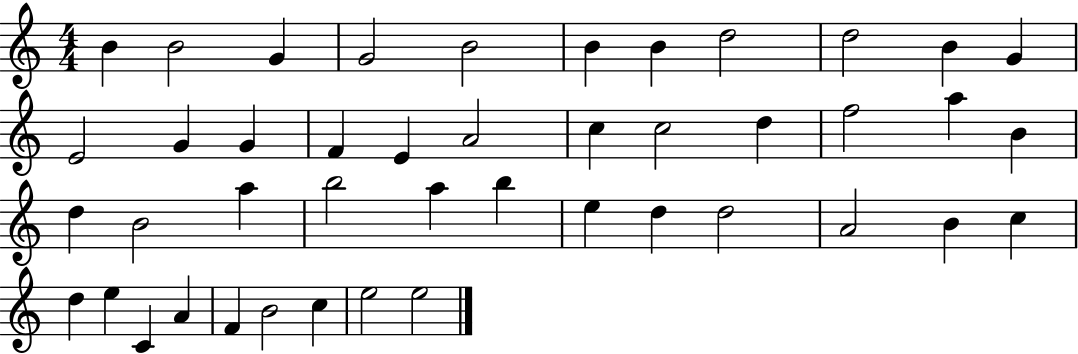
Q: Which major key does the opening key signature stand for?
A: C major